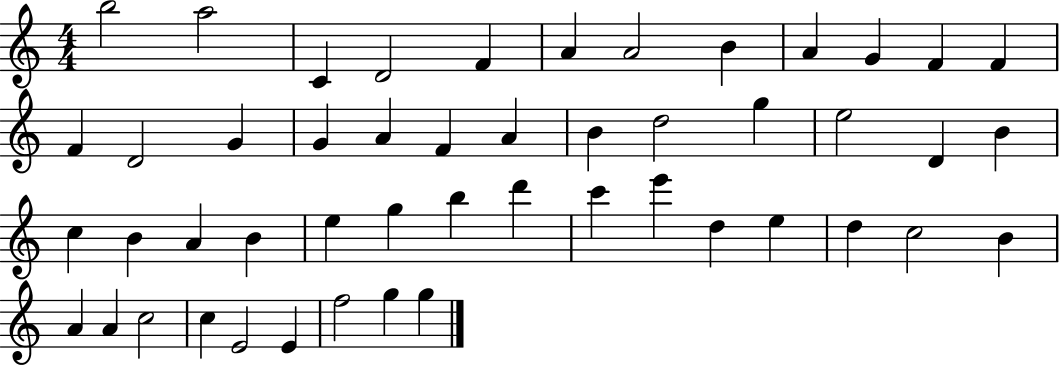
B5/h A5/h C4/q D4/h F4/q A4/q A4/h B4/q A4/q G4/q F4/q F4/q F4/q D4/h G4/q G4/q A4/q F4/q A4/q B4/q D5/h G5/q E5/h D4/q B4/q C5/q B4/q A4/q B4/q E5/q G5/q B5/q D6/q C6/q E6/q D5/q E5/q D5/q C5/h B4/q A4/q A4/q C5/h C5/q E4/h E4/q F5/h G5/q G5/q